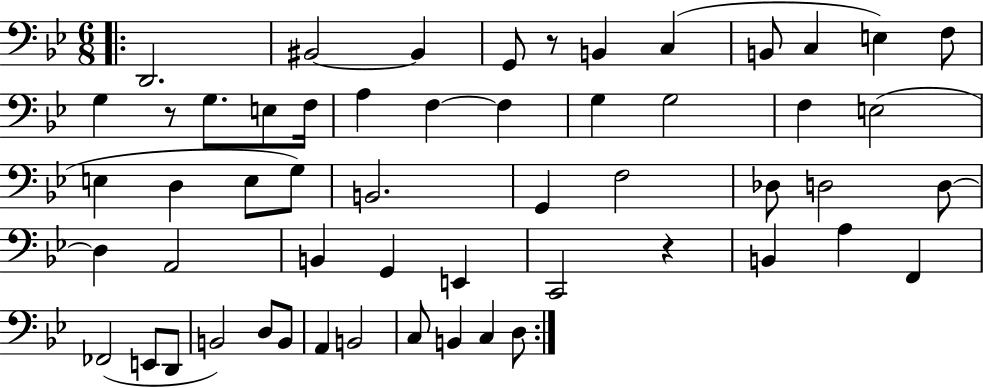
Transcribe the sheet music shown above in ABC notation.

X:1
T:
M:6/8
L:1/8
K:Bb clef=bass
|: D,,6 | ^B,,4- ^B,,2 | G,, z =B,,2 (C,2 | =B,, C,2 =E,2) F, |
G,2 z G,3/2 =E, F,/2 | A,2 F,2- F,2 | G,2 G,4 | F,2 (=E,4 |
=E,2 D,2 =E, G,) | =B,,6 | G,,2 F,4 | _D, =D,4 =D,- |
D,2 A,,4 | =B,,2 G,,2 =E,,2 | C,,4 z2 | =B,,2 A,2 F,,2 |
(_F,,4 =E,, D,, | =B,,4) D, =B,, | A,,2 =B,,4 | C, =B,,2 C,2 D, :|